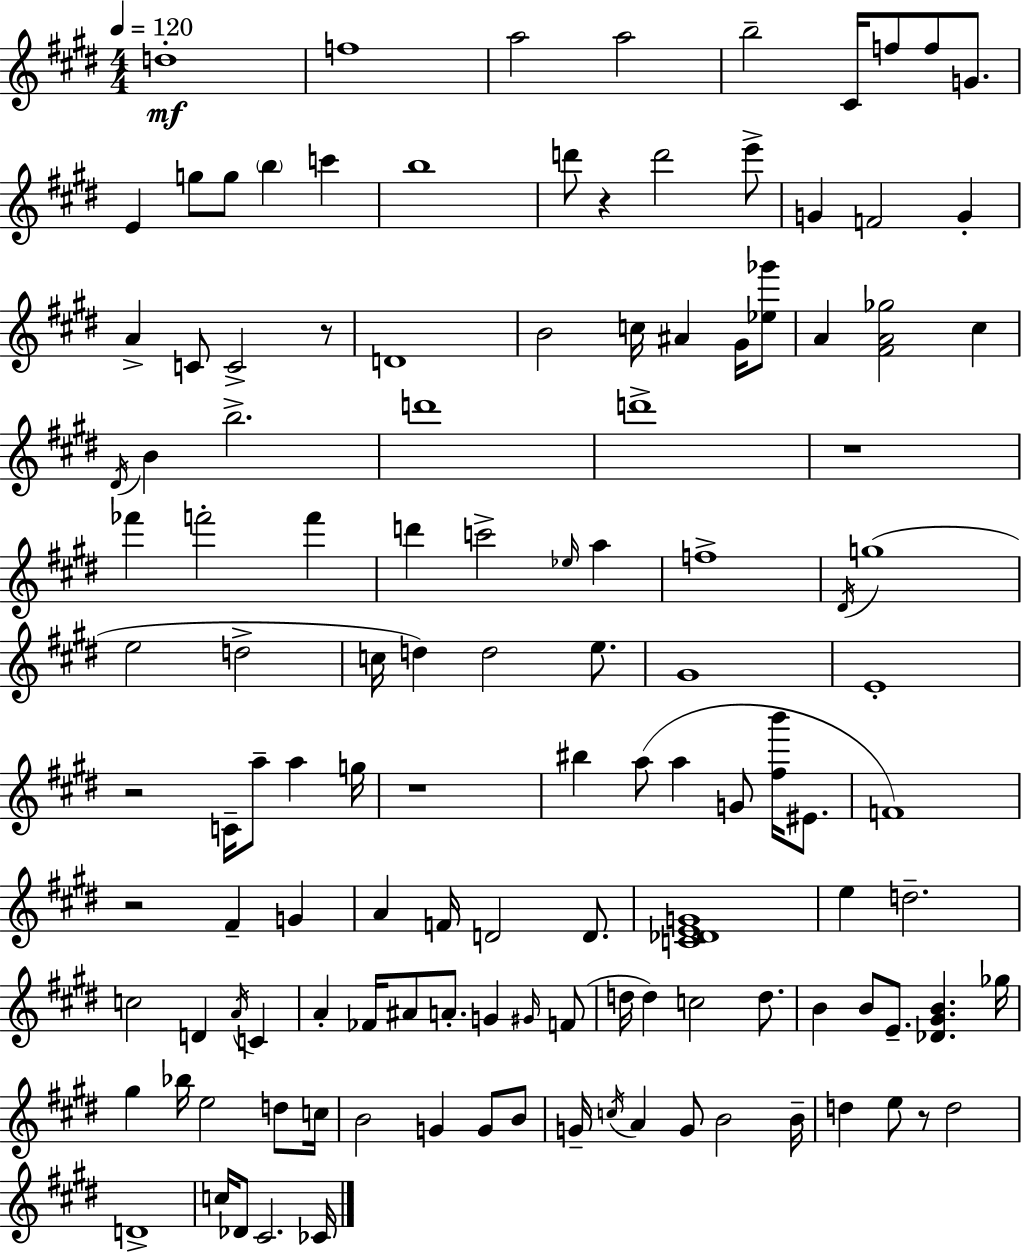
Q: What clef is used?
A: treble